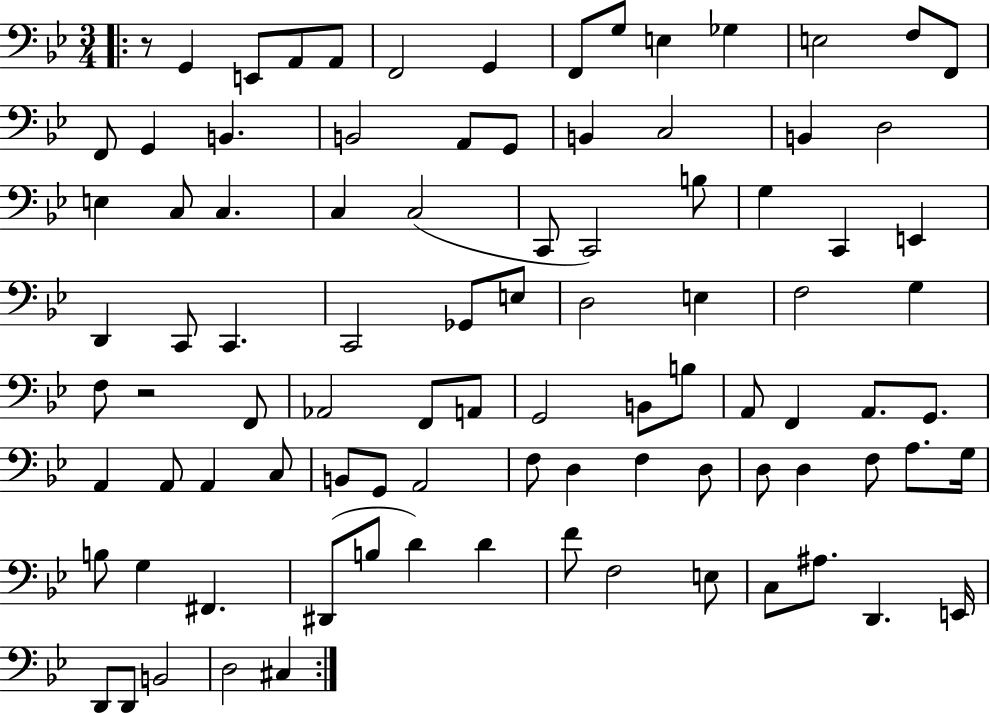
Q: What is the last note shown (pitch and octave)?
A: C#3